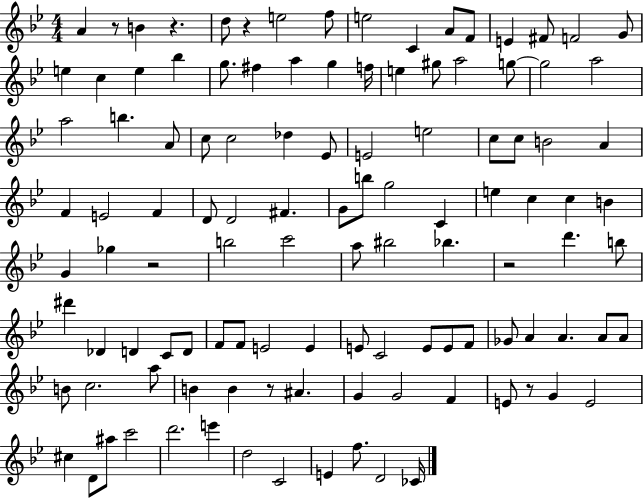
{
  \clef treble
  \numericTimeSignature
  \time 4/4
  \key bes \major
  a'4 r8 b'4 r4. | d''8 r4 e''2 f''8 | e''2 c'4 a'8 f'8 | e'4 fis'8 f'2 g'8 | \break e''4 c''4 e''4 bes''4 | g''8. fis''4 a''4 g''4 f''16 | e''4 gis''8 a''2 g''8~ | g''2 a''2 | \break a''2 b''4. a'8 | c''8 c''2 des''4 ees'8 | e'2 e''2 | c''8 c''8 b'2 a'4 | \break f'4 e'2 f'4 | d'8 d'2 fis'4. | g'8 b''8 g''2 c'4 | e''4 c''4 c''4 b'4 | \break g'4 ges''4 r2 | b''2 c'''2 | a''8 bis''2 bes''4. | r2 d'''4. b''8 | \break dis'''4 des'4 d'4 c'8 d'8 | f'8 f'8 e'2 e'4 | e'8 c'2 e'8 e'8 f'8 | ges'8 a'4 a'4. a'8 a'8 | \break b'8 c''2. a''8 | b'4 b'4 r8 ais'4. | g'4 g'2 f'4 | e'8 r8 g'4 e'2 | \break cis''4 d'8 ais''8 c'''2 | d'''2. e'''4 | d''2 c'2 | e'4 f''8. d'2 ces'16 | \break \bar "|."
}